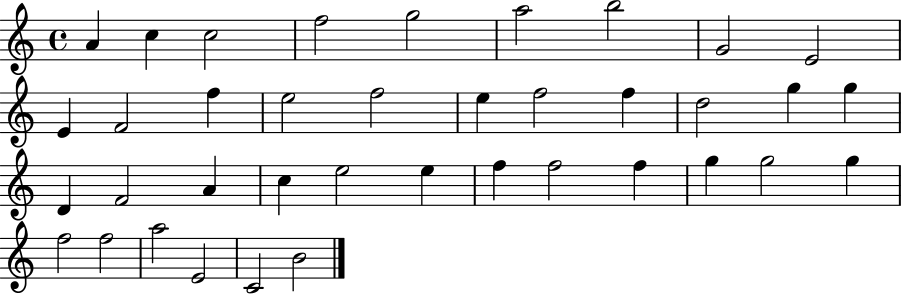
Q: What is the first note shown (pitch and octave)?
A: A4